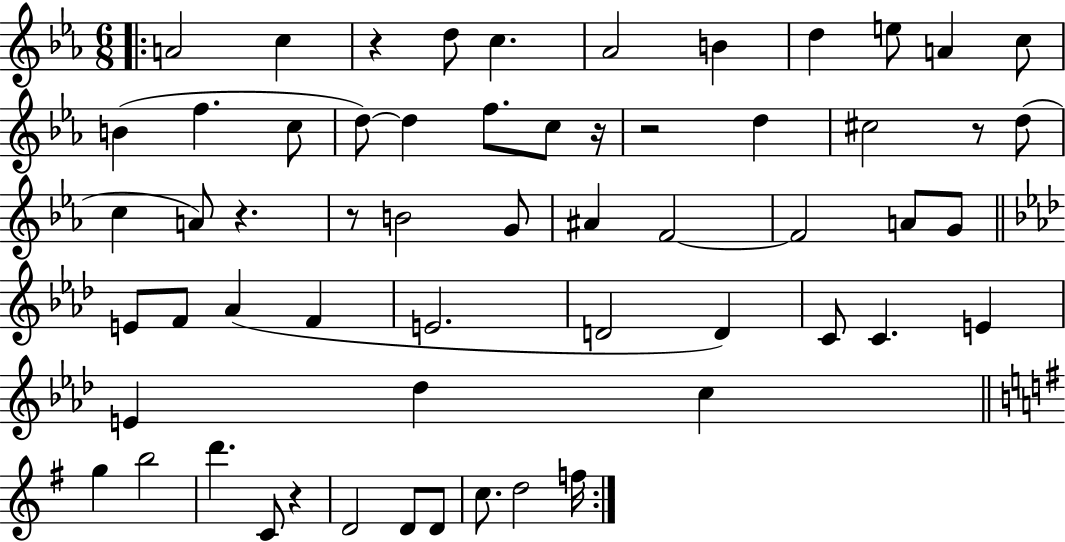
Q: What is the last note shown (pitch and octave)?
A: F5